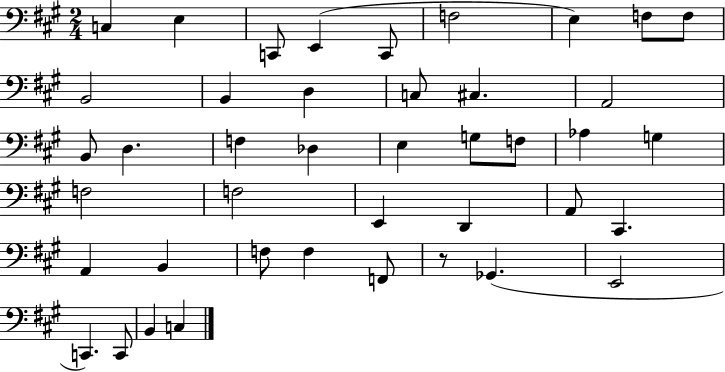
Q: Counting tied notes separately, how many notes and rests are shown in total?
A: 42